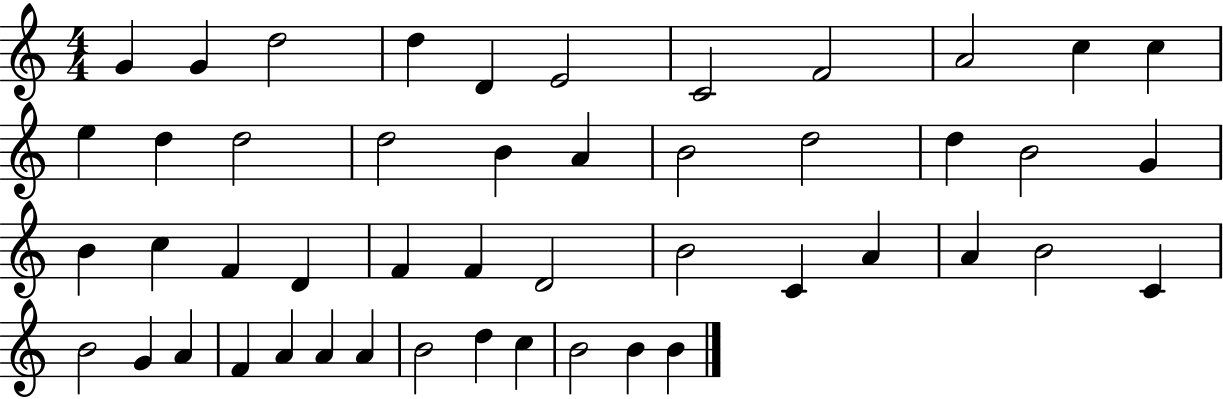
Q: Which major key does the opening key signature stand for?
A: C major